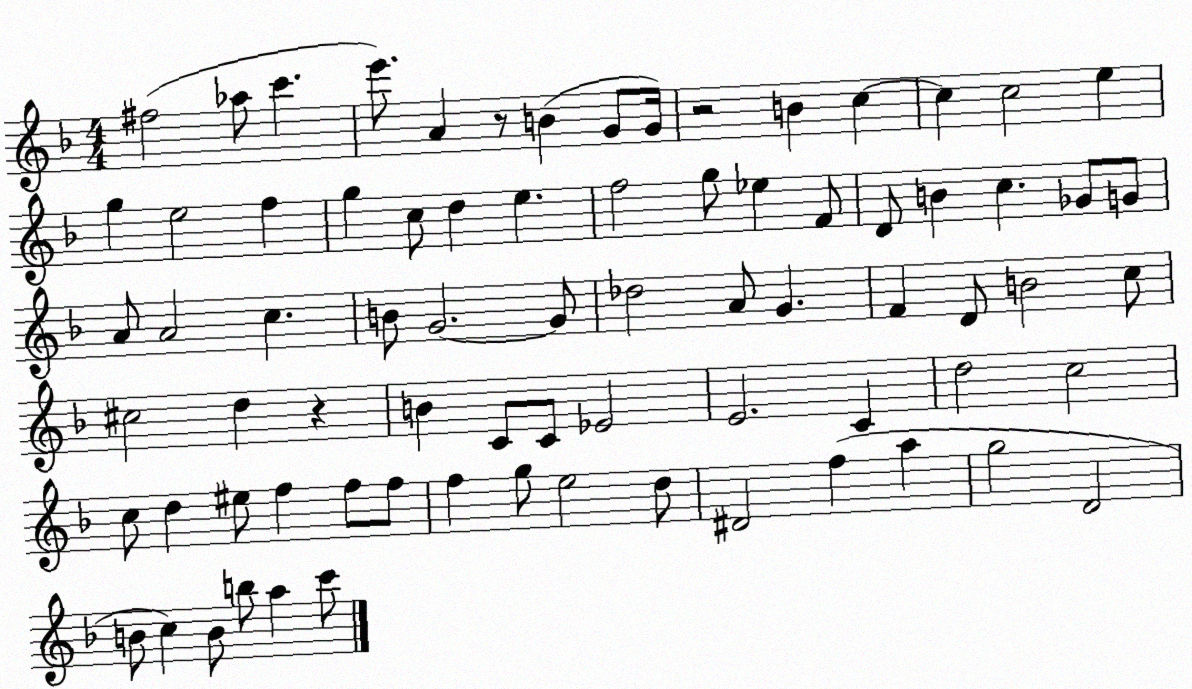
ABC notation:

X:1
T:
M:4/4
L:1/8
K:F
(^f4 _a c'3 | e'3/2) A2 z (=B2 G G/2) | z4 =B2 c2- | c2 c4 e2 |
g2 e4 f2 | g2 c d2 e3 | f4 g _e2 F | D =B2 c3 _G =G |
A A4 c3 | =B G6- G | _d4 A G3 | F2 D =B4 c |
^c4 d2 z2 | =B2 C C _E4 | E6 C2 | d4 c4 |
c d2 ^e f2 f f | f2 g e4 d | ^D4 (f2 a2 | g4 D4 |
=B c2) =B =b a2 c' |]